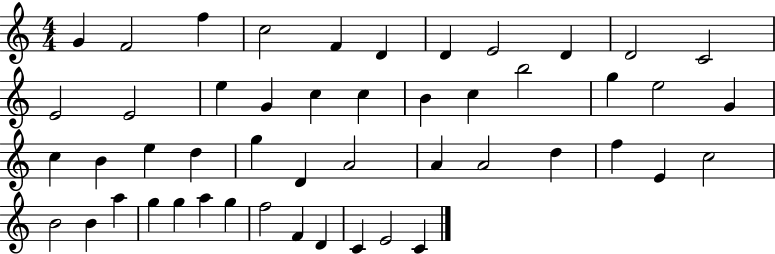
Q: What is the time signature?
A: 4/4